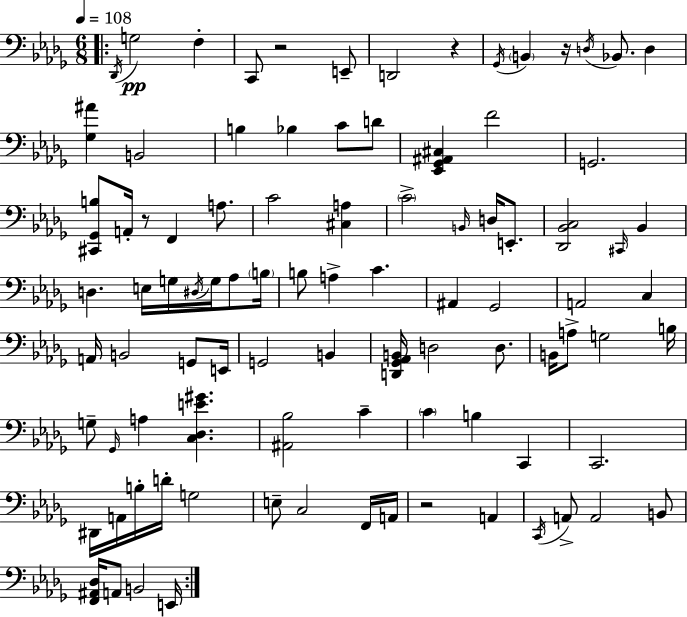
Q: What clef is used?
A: bass